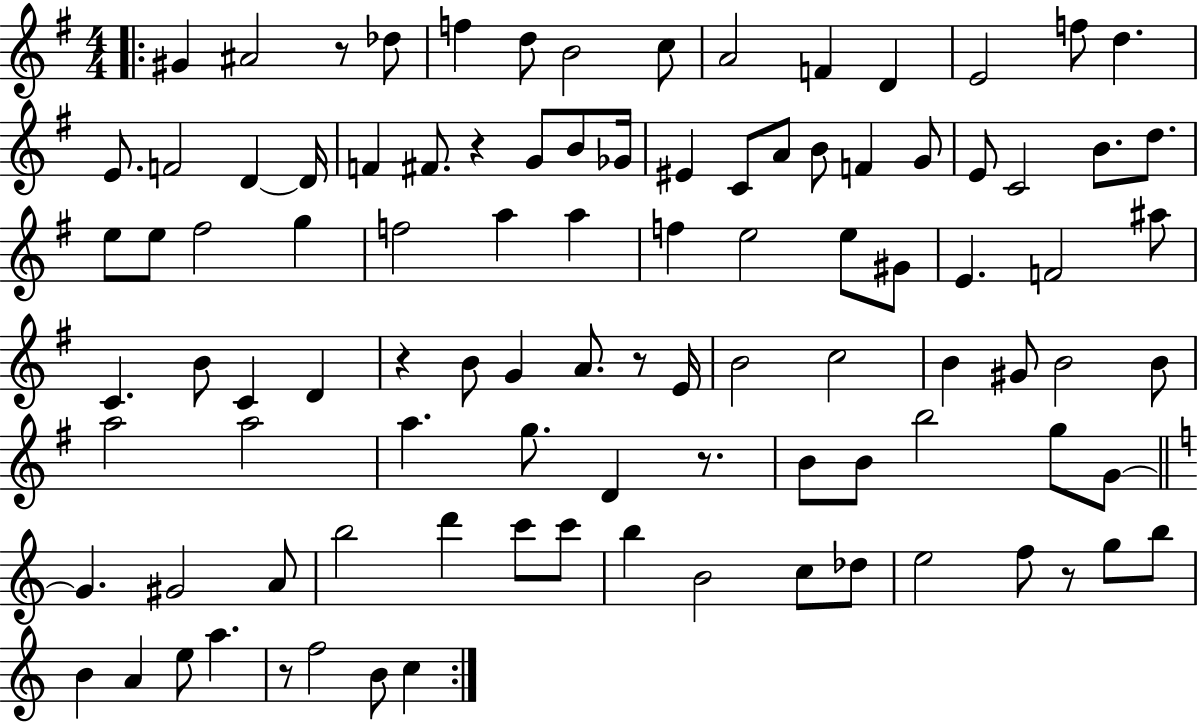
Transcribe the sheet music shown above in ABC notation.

X:1
T:
M:4/4
L:1/8
K:G
|: ^G2 ^A4 z _d | =f2 d B4 c | A4 =F2 D2 | E4 =f d3 |
E3/2 =F4 D2- D/2 | =F2 ^F3/2 z2 G B _G/2 | ^E2 C A B =F2 G | E C4 B3/2 d3/2 |
e e f4 g2 | =f4 a2 a2 | =f2 e4 e ^G | E3 =F4 ^a |
C3 B C2 D2 | z2 B G2 A3/2 z E/2 | B4 c4 | B2 ^G B4 B |
a4 a4 | a3 g3/2 D2 z3/2 | B B b4 g G- ||
K:Am
G3 ^G4 A | b4 d'2 c' c' | b2 B4 c _d | e4 f z g b |
B2 A2 e a3 | z f4 B c2 :|